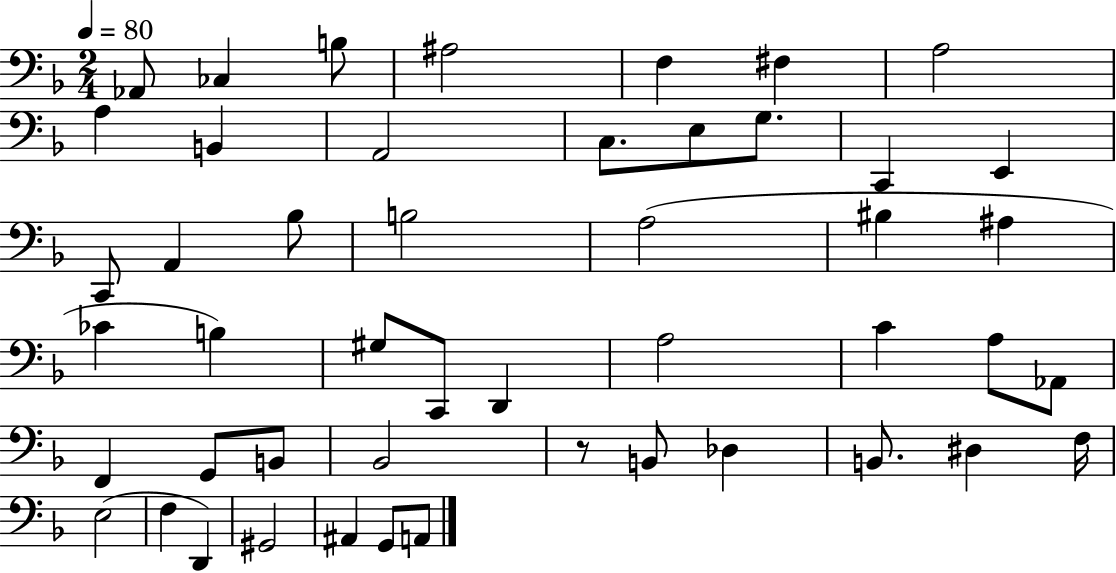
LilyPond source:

{
  \clef bass
  \numericTimeSignature
  \time 2/4
  \key f \major
  \tempo 4 = 80
  aes,8 ces4 b8 | ais2 | f4 fis4 | a2 | \break a4 b,4 | a,2 | c8. e8 g8. | c,4 e,4 | \break c,8 a,4 bes8 | b2 | a2( | bis4 ais4 | \break ces'4 b4) | gis8 c,8 d,4 | a2 | c'4 a8 aes,8 | \break f,4 g,8 b,8 | bes,2 | r8 b,8 des4 | b,8. dis4 f16 | \break e2( | f4 d,4) | gis,2 | ais,4 g,8 a,8 | \break \bar "|."
}